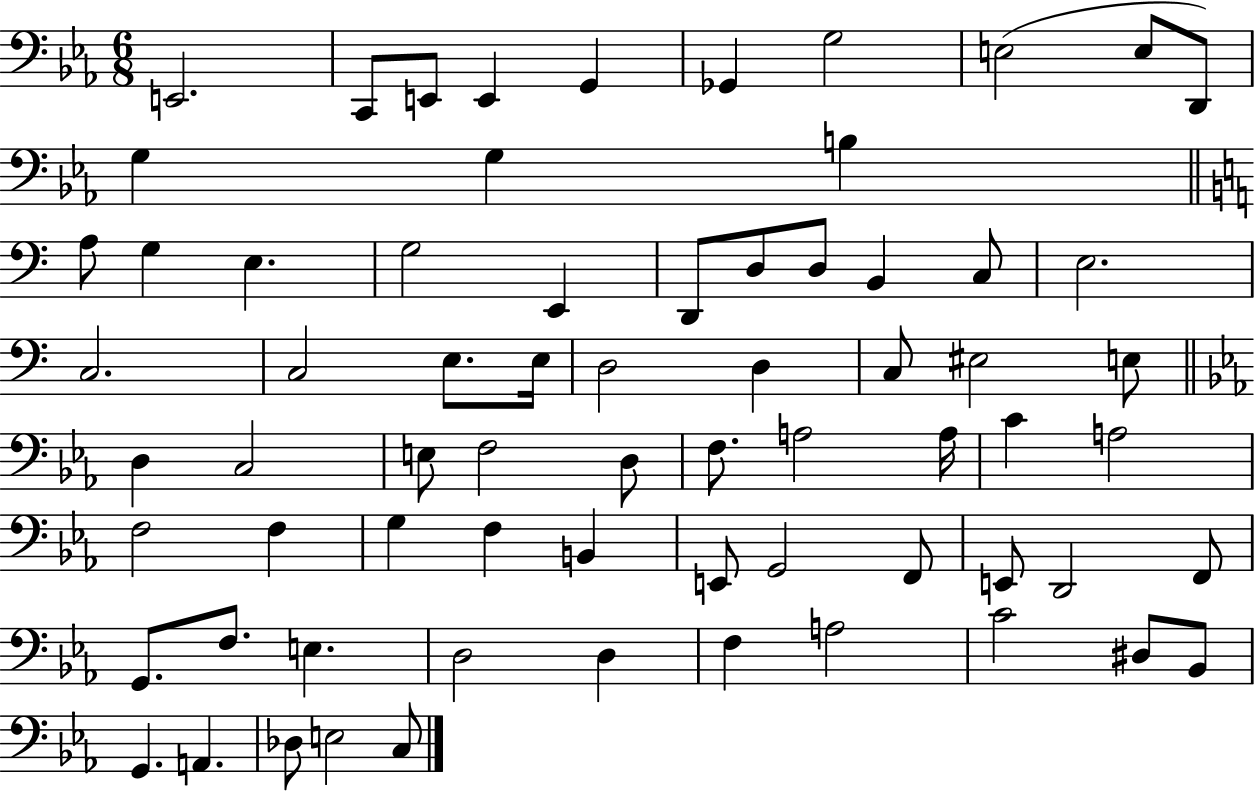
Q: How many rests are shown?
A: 0